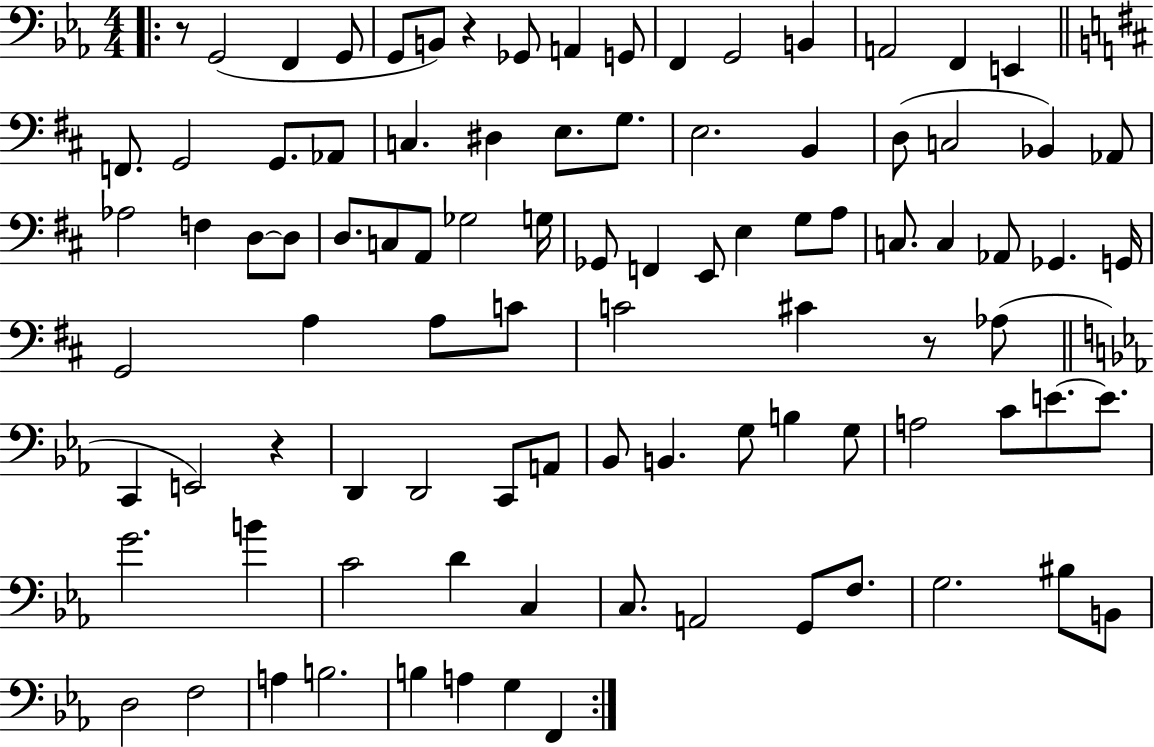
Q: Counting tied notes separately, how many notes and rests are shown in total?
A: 94